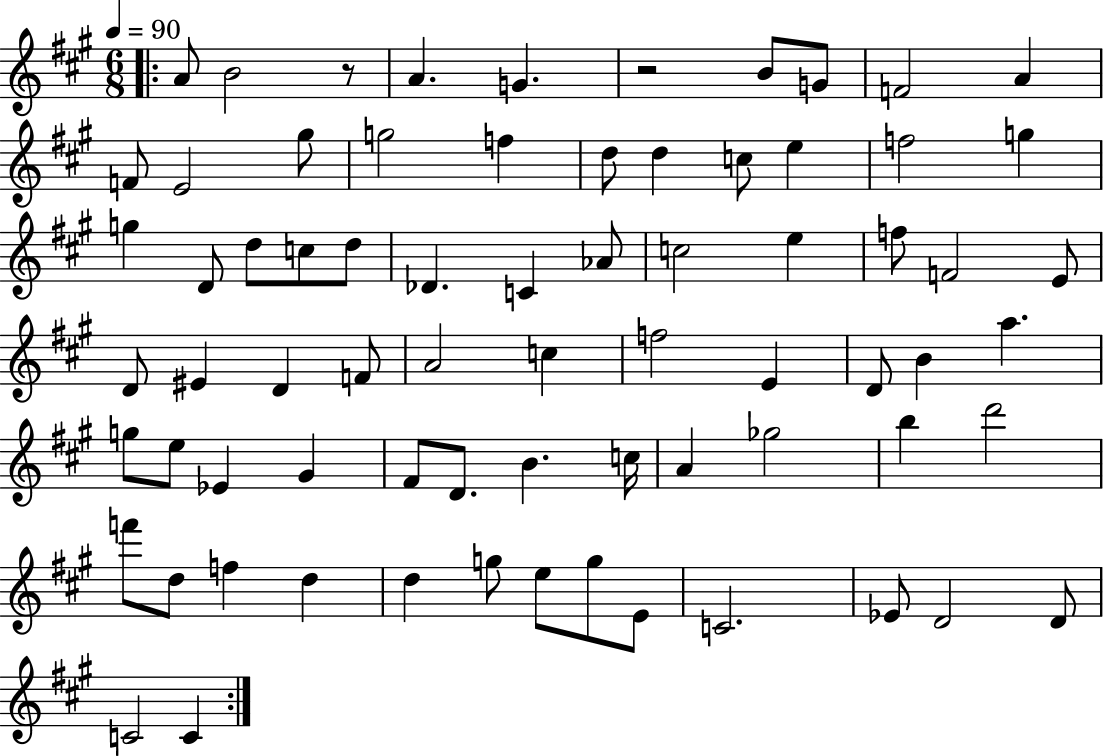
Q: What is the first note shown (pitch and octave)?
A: A4